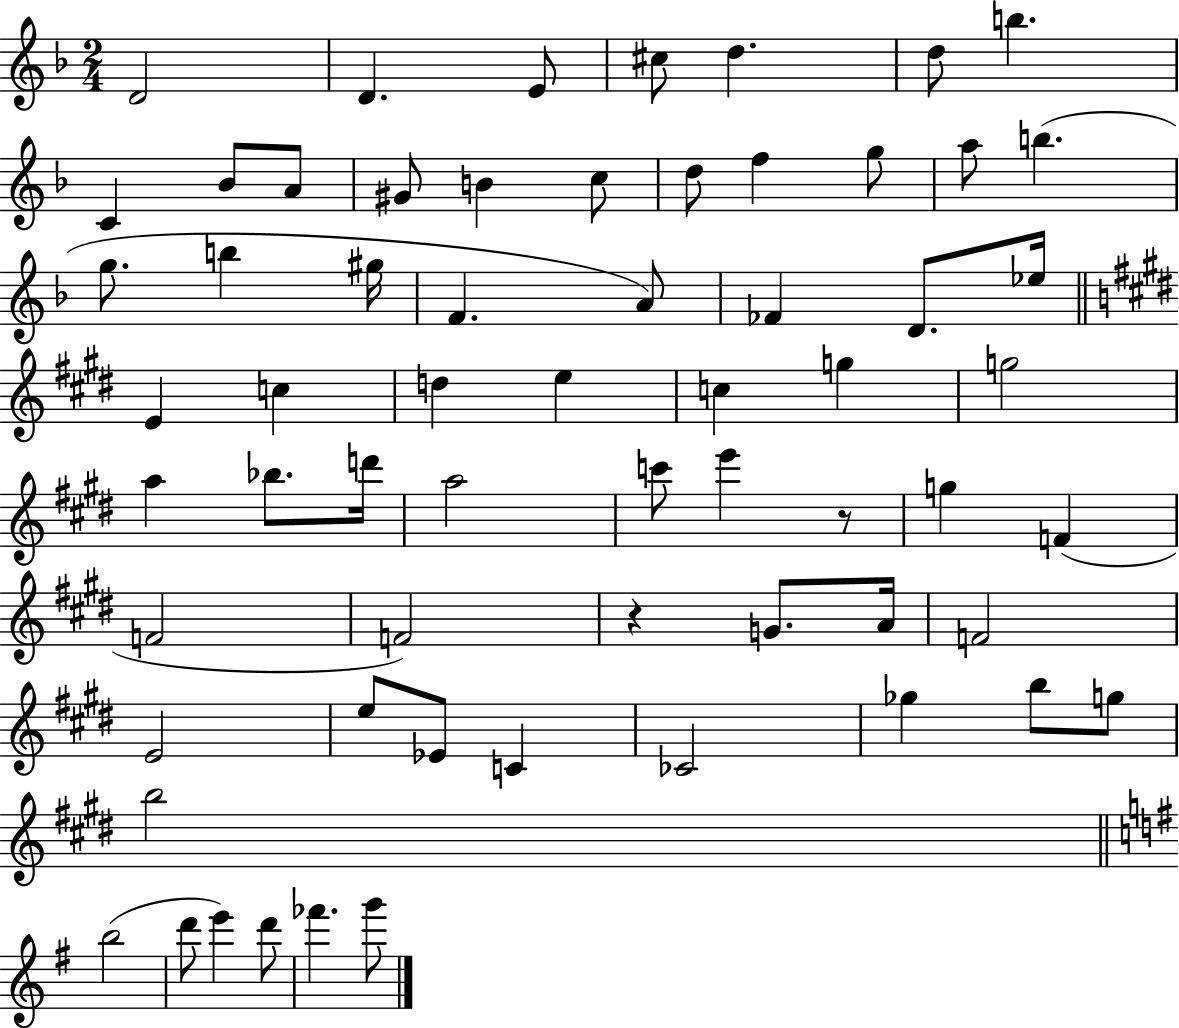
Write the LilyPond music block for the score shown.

{
  \clef treble
  \numericTimeSignature
  \time 2/4
  \key f \major
  d'2 | d'4. e'8 | cis''8 d''4. | d''8 b''4. | \break c'4 bes'8 a'8 | gis'8 b'4 c''8 | d''8 f''4 g''8 | a''8 b''4.( | \break g''8. b''4 gis''16 | f'4. a'8) | fes'4 d'8. ees''16 | \bar "||" \break \key e \major e'4 c''4 | d''4 e''4 | c''4 g''4 | g''2 | \break a''4 bes''8. d'''16 | a''2 | c'''8 e'''4 r8 | g''4 f'4( | \break f'2 | f'2) | r4 g'8. a'16 | f'2 | \break e'2 | e''8 ees'8 c'4 | ces'2 | ges''4 b''8 g''8 | \break b''2 | \bar "||" \break \key e \minor b''2( | d'''8 e'''4) d'''8 | fes'''4. g'''8 | \bar "|."
}